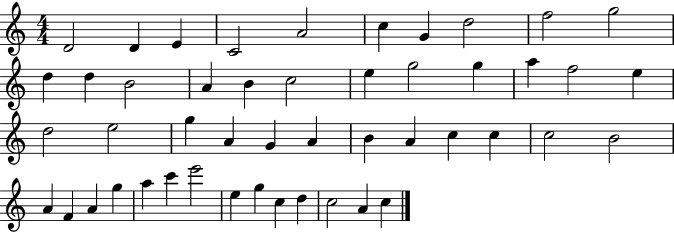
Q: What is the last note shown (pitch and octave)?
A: C5